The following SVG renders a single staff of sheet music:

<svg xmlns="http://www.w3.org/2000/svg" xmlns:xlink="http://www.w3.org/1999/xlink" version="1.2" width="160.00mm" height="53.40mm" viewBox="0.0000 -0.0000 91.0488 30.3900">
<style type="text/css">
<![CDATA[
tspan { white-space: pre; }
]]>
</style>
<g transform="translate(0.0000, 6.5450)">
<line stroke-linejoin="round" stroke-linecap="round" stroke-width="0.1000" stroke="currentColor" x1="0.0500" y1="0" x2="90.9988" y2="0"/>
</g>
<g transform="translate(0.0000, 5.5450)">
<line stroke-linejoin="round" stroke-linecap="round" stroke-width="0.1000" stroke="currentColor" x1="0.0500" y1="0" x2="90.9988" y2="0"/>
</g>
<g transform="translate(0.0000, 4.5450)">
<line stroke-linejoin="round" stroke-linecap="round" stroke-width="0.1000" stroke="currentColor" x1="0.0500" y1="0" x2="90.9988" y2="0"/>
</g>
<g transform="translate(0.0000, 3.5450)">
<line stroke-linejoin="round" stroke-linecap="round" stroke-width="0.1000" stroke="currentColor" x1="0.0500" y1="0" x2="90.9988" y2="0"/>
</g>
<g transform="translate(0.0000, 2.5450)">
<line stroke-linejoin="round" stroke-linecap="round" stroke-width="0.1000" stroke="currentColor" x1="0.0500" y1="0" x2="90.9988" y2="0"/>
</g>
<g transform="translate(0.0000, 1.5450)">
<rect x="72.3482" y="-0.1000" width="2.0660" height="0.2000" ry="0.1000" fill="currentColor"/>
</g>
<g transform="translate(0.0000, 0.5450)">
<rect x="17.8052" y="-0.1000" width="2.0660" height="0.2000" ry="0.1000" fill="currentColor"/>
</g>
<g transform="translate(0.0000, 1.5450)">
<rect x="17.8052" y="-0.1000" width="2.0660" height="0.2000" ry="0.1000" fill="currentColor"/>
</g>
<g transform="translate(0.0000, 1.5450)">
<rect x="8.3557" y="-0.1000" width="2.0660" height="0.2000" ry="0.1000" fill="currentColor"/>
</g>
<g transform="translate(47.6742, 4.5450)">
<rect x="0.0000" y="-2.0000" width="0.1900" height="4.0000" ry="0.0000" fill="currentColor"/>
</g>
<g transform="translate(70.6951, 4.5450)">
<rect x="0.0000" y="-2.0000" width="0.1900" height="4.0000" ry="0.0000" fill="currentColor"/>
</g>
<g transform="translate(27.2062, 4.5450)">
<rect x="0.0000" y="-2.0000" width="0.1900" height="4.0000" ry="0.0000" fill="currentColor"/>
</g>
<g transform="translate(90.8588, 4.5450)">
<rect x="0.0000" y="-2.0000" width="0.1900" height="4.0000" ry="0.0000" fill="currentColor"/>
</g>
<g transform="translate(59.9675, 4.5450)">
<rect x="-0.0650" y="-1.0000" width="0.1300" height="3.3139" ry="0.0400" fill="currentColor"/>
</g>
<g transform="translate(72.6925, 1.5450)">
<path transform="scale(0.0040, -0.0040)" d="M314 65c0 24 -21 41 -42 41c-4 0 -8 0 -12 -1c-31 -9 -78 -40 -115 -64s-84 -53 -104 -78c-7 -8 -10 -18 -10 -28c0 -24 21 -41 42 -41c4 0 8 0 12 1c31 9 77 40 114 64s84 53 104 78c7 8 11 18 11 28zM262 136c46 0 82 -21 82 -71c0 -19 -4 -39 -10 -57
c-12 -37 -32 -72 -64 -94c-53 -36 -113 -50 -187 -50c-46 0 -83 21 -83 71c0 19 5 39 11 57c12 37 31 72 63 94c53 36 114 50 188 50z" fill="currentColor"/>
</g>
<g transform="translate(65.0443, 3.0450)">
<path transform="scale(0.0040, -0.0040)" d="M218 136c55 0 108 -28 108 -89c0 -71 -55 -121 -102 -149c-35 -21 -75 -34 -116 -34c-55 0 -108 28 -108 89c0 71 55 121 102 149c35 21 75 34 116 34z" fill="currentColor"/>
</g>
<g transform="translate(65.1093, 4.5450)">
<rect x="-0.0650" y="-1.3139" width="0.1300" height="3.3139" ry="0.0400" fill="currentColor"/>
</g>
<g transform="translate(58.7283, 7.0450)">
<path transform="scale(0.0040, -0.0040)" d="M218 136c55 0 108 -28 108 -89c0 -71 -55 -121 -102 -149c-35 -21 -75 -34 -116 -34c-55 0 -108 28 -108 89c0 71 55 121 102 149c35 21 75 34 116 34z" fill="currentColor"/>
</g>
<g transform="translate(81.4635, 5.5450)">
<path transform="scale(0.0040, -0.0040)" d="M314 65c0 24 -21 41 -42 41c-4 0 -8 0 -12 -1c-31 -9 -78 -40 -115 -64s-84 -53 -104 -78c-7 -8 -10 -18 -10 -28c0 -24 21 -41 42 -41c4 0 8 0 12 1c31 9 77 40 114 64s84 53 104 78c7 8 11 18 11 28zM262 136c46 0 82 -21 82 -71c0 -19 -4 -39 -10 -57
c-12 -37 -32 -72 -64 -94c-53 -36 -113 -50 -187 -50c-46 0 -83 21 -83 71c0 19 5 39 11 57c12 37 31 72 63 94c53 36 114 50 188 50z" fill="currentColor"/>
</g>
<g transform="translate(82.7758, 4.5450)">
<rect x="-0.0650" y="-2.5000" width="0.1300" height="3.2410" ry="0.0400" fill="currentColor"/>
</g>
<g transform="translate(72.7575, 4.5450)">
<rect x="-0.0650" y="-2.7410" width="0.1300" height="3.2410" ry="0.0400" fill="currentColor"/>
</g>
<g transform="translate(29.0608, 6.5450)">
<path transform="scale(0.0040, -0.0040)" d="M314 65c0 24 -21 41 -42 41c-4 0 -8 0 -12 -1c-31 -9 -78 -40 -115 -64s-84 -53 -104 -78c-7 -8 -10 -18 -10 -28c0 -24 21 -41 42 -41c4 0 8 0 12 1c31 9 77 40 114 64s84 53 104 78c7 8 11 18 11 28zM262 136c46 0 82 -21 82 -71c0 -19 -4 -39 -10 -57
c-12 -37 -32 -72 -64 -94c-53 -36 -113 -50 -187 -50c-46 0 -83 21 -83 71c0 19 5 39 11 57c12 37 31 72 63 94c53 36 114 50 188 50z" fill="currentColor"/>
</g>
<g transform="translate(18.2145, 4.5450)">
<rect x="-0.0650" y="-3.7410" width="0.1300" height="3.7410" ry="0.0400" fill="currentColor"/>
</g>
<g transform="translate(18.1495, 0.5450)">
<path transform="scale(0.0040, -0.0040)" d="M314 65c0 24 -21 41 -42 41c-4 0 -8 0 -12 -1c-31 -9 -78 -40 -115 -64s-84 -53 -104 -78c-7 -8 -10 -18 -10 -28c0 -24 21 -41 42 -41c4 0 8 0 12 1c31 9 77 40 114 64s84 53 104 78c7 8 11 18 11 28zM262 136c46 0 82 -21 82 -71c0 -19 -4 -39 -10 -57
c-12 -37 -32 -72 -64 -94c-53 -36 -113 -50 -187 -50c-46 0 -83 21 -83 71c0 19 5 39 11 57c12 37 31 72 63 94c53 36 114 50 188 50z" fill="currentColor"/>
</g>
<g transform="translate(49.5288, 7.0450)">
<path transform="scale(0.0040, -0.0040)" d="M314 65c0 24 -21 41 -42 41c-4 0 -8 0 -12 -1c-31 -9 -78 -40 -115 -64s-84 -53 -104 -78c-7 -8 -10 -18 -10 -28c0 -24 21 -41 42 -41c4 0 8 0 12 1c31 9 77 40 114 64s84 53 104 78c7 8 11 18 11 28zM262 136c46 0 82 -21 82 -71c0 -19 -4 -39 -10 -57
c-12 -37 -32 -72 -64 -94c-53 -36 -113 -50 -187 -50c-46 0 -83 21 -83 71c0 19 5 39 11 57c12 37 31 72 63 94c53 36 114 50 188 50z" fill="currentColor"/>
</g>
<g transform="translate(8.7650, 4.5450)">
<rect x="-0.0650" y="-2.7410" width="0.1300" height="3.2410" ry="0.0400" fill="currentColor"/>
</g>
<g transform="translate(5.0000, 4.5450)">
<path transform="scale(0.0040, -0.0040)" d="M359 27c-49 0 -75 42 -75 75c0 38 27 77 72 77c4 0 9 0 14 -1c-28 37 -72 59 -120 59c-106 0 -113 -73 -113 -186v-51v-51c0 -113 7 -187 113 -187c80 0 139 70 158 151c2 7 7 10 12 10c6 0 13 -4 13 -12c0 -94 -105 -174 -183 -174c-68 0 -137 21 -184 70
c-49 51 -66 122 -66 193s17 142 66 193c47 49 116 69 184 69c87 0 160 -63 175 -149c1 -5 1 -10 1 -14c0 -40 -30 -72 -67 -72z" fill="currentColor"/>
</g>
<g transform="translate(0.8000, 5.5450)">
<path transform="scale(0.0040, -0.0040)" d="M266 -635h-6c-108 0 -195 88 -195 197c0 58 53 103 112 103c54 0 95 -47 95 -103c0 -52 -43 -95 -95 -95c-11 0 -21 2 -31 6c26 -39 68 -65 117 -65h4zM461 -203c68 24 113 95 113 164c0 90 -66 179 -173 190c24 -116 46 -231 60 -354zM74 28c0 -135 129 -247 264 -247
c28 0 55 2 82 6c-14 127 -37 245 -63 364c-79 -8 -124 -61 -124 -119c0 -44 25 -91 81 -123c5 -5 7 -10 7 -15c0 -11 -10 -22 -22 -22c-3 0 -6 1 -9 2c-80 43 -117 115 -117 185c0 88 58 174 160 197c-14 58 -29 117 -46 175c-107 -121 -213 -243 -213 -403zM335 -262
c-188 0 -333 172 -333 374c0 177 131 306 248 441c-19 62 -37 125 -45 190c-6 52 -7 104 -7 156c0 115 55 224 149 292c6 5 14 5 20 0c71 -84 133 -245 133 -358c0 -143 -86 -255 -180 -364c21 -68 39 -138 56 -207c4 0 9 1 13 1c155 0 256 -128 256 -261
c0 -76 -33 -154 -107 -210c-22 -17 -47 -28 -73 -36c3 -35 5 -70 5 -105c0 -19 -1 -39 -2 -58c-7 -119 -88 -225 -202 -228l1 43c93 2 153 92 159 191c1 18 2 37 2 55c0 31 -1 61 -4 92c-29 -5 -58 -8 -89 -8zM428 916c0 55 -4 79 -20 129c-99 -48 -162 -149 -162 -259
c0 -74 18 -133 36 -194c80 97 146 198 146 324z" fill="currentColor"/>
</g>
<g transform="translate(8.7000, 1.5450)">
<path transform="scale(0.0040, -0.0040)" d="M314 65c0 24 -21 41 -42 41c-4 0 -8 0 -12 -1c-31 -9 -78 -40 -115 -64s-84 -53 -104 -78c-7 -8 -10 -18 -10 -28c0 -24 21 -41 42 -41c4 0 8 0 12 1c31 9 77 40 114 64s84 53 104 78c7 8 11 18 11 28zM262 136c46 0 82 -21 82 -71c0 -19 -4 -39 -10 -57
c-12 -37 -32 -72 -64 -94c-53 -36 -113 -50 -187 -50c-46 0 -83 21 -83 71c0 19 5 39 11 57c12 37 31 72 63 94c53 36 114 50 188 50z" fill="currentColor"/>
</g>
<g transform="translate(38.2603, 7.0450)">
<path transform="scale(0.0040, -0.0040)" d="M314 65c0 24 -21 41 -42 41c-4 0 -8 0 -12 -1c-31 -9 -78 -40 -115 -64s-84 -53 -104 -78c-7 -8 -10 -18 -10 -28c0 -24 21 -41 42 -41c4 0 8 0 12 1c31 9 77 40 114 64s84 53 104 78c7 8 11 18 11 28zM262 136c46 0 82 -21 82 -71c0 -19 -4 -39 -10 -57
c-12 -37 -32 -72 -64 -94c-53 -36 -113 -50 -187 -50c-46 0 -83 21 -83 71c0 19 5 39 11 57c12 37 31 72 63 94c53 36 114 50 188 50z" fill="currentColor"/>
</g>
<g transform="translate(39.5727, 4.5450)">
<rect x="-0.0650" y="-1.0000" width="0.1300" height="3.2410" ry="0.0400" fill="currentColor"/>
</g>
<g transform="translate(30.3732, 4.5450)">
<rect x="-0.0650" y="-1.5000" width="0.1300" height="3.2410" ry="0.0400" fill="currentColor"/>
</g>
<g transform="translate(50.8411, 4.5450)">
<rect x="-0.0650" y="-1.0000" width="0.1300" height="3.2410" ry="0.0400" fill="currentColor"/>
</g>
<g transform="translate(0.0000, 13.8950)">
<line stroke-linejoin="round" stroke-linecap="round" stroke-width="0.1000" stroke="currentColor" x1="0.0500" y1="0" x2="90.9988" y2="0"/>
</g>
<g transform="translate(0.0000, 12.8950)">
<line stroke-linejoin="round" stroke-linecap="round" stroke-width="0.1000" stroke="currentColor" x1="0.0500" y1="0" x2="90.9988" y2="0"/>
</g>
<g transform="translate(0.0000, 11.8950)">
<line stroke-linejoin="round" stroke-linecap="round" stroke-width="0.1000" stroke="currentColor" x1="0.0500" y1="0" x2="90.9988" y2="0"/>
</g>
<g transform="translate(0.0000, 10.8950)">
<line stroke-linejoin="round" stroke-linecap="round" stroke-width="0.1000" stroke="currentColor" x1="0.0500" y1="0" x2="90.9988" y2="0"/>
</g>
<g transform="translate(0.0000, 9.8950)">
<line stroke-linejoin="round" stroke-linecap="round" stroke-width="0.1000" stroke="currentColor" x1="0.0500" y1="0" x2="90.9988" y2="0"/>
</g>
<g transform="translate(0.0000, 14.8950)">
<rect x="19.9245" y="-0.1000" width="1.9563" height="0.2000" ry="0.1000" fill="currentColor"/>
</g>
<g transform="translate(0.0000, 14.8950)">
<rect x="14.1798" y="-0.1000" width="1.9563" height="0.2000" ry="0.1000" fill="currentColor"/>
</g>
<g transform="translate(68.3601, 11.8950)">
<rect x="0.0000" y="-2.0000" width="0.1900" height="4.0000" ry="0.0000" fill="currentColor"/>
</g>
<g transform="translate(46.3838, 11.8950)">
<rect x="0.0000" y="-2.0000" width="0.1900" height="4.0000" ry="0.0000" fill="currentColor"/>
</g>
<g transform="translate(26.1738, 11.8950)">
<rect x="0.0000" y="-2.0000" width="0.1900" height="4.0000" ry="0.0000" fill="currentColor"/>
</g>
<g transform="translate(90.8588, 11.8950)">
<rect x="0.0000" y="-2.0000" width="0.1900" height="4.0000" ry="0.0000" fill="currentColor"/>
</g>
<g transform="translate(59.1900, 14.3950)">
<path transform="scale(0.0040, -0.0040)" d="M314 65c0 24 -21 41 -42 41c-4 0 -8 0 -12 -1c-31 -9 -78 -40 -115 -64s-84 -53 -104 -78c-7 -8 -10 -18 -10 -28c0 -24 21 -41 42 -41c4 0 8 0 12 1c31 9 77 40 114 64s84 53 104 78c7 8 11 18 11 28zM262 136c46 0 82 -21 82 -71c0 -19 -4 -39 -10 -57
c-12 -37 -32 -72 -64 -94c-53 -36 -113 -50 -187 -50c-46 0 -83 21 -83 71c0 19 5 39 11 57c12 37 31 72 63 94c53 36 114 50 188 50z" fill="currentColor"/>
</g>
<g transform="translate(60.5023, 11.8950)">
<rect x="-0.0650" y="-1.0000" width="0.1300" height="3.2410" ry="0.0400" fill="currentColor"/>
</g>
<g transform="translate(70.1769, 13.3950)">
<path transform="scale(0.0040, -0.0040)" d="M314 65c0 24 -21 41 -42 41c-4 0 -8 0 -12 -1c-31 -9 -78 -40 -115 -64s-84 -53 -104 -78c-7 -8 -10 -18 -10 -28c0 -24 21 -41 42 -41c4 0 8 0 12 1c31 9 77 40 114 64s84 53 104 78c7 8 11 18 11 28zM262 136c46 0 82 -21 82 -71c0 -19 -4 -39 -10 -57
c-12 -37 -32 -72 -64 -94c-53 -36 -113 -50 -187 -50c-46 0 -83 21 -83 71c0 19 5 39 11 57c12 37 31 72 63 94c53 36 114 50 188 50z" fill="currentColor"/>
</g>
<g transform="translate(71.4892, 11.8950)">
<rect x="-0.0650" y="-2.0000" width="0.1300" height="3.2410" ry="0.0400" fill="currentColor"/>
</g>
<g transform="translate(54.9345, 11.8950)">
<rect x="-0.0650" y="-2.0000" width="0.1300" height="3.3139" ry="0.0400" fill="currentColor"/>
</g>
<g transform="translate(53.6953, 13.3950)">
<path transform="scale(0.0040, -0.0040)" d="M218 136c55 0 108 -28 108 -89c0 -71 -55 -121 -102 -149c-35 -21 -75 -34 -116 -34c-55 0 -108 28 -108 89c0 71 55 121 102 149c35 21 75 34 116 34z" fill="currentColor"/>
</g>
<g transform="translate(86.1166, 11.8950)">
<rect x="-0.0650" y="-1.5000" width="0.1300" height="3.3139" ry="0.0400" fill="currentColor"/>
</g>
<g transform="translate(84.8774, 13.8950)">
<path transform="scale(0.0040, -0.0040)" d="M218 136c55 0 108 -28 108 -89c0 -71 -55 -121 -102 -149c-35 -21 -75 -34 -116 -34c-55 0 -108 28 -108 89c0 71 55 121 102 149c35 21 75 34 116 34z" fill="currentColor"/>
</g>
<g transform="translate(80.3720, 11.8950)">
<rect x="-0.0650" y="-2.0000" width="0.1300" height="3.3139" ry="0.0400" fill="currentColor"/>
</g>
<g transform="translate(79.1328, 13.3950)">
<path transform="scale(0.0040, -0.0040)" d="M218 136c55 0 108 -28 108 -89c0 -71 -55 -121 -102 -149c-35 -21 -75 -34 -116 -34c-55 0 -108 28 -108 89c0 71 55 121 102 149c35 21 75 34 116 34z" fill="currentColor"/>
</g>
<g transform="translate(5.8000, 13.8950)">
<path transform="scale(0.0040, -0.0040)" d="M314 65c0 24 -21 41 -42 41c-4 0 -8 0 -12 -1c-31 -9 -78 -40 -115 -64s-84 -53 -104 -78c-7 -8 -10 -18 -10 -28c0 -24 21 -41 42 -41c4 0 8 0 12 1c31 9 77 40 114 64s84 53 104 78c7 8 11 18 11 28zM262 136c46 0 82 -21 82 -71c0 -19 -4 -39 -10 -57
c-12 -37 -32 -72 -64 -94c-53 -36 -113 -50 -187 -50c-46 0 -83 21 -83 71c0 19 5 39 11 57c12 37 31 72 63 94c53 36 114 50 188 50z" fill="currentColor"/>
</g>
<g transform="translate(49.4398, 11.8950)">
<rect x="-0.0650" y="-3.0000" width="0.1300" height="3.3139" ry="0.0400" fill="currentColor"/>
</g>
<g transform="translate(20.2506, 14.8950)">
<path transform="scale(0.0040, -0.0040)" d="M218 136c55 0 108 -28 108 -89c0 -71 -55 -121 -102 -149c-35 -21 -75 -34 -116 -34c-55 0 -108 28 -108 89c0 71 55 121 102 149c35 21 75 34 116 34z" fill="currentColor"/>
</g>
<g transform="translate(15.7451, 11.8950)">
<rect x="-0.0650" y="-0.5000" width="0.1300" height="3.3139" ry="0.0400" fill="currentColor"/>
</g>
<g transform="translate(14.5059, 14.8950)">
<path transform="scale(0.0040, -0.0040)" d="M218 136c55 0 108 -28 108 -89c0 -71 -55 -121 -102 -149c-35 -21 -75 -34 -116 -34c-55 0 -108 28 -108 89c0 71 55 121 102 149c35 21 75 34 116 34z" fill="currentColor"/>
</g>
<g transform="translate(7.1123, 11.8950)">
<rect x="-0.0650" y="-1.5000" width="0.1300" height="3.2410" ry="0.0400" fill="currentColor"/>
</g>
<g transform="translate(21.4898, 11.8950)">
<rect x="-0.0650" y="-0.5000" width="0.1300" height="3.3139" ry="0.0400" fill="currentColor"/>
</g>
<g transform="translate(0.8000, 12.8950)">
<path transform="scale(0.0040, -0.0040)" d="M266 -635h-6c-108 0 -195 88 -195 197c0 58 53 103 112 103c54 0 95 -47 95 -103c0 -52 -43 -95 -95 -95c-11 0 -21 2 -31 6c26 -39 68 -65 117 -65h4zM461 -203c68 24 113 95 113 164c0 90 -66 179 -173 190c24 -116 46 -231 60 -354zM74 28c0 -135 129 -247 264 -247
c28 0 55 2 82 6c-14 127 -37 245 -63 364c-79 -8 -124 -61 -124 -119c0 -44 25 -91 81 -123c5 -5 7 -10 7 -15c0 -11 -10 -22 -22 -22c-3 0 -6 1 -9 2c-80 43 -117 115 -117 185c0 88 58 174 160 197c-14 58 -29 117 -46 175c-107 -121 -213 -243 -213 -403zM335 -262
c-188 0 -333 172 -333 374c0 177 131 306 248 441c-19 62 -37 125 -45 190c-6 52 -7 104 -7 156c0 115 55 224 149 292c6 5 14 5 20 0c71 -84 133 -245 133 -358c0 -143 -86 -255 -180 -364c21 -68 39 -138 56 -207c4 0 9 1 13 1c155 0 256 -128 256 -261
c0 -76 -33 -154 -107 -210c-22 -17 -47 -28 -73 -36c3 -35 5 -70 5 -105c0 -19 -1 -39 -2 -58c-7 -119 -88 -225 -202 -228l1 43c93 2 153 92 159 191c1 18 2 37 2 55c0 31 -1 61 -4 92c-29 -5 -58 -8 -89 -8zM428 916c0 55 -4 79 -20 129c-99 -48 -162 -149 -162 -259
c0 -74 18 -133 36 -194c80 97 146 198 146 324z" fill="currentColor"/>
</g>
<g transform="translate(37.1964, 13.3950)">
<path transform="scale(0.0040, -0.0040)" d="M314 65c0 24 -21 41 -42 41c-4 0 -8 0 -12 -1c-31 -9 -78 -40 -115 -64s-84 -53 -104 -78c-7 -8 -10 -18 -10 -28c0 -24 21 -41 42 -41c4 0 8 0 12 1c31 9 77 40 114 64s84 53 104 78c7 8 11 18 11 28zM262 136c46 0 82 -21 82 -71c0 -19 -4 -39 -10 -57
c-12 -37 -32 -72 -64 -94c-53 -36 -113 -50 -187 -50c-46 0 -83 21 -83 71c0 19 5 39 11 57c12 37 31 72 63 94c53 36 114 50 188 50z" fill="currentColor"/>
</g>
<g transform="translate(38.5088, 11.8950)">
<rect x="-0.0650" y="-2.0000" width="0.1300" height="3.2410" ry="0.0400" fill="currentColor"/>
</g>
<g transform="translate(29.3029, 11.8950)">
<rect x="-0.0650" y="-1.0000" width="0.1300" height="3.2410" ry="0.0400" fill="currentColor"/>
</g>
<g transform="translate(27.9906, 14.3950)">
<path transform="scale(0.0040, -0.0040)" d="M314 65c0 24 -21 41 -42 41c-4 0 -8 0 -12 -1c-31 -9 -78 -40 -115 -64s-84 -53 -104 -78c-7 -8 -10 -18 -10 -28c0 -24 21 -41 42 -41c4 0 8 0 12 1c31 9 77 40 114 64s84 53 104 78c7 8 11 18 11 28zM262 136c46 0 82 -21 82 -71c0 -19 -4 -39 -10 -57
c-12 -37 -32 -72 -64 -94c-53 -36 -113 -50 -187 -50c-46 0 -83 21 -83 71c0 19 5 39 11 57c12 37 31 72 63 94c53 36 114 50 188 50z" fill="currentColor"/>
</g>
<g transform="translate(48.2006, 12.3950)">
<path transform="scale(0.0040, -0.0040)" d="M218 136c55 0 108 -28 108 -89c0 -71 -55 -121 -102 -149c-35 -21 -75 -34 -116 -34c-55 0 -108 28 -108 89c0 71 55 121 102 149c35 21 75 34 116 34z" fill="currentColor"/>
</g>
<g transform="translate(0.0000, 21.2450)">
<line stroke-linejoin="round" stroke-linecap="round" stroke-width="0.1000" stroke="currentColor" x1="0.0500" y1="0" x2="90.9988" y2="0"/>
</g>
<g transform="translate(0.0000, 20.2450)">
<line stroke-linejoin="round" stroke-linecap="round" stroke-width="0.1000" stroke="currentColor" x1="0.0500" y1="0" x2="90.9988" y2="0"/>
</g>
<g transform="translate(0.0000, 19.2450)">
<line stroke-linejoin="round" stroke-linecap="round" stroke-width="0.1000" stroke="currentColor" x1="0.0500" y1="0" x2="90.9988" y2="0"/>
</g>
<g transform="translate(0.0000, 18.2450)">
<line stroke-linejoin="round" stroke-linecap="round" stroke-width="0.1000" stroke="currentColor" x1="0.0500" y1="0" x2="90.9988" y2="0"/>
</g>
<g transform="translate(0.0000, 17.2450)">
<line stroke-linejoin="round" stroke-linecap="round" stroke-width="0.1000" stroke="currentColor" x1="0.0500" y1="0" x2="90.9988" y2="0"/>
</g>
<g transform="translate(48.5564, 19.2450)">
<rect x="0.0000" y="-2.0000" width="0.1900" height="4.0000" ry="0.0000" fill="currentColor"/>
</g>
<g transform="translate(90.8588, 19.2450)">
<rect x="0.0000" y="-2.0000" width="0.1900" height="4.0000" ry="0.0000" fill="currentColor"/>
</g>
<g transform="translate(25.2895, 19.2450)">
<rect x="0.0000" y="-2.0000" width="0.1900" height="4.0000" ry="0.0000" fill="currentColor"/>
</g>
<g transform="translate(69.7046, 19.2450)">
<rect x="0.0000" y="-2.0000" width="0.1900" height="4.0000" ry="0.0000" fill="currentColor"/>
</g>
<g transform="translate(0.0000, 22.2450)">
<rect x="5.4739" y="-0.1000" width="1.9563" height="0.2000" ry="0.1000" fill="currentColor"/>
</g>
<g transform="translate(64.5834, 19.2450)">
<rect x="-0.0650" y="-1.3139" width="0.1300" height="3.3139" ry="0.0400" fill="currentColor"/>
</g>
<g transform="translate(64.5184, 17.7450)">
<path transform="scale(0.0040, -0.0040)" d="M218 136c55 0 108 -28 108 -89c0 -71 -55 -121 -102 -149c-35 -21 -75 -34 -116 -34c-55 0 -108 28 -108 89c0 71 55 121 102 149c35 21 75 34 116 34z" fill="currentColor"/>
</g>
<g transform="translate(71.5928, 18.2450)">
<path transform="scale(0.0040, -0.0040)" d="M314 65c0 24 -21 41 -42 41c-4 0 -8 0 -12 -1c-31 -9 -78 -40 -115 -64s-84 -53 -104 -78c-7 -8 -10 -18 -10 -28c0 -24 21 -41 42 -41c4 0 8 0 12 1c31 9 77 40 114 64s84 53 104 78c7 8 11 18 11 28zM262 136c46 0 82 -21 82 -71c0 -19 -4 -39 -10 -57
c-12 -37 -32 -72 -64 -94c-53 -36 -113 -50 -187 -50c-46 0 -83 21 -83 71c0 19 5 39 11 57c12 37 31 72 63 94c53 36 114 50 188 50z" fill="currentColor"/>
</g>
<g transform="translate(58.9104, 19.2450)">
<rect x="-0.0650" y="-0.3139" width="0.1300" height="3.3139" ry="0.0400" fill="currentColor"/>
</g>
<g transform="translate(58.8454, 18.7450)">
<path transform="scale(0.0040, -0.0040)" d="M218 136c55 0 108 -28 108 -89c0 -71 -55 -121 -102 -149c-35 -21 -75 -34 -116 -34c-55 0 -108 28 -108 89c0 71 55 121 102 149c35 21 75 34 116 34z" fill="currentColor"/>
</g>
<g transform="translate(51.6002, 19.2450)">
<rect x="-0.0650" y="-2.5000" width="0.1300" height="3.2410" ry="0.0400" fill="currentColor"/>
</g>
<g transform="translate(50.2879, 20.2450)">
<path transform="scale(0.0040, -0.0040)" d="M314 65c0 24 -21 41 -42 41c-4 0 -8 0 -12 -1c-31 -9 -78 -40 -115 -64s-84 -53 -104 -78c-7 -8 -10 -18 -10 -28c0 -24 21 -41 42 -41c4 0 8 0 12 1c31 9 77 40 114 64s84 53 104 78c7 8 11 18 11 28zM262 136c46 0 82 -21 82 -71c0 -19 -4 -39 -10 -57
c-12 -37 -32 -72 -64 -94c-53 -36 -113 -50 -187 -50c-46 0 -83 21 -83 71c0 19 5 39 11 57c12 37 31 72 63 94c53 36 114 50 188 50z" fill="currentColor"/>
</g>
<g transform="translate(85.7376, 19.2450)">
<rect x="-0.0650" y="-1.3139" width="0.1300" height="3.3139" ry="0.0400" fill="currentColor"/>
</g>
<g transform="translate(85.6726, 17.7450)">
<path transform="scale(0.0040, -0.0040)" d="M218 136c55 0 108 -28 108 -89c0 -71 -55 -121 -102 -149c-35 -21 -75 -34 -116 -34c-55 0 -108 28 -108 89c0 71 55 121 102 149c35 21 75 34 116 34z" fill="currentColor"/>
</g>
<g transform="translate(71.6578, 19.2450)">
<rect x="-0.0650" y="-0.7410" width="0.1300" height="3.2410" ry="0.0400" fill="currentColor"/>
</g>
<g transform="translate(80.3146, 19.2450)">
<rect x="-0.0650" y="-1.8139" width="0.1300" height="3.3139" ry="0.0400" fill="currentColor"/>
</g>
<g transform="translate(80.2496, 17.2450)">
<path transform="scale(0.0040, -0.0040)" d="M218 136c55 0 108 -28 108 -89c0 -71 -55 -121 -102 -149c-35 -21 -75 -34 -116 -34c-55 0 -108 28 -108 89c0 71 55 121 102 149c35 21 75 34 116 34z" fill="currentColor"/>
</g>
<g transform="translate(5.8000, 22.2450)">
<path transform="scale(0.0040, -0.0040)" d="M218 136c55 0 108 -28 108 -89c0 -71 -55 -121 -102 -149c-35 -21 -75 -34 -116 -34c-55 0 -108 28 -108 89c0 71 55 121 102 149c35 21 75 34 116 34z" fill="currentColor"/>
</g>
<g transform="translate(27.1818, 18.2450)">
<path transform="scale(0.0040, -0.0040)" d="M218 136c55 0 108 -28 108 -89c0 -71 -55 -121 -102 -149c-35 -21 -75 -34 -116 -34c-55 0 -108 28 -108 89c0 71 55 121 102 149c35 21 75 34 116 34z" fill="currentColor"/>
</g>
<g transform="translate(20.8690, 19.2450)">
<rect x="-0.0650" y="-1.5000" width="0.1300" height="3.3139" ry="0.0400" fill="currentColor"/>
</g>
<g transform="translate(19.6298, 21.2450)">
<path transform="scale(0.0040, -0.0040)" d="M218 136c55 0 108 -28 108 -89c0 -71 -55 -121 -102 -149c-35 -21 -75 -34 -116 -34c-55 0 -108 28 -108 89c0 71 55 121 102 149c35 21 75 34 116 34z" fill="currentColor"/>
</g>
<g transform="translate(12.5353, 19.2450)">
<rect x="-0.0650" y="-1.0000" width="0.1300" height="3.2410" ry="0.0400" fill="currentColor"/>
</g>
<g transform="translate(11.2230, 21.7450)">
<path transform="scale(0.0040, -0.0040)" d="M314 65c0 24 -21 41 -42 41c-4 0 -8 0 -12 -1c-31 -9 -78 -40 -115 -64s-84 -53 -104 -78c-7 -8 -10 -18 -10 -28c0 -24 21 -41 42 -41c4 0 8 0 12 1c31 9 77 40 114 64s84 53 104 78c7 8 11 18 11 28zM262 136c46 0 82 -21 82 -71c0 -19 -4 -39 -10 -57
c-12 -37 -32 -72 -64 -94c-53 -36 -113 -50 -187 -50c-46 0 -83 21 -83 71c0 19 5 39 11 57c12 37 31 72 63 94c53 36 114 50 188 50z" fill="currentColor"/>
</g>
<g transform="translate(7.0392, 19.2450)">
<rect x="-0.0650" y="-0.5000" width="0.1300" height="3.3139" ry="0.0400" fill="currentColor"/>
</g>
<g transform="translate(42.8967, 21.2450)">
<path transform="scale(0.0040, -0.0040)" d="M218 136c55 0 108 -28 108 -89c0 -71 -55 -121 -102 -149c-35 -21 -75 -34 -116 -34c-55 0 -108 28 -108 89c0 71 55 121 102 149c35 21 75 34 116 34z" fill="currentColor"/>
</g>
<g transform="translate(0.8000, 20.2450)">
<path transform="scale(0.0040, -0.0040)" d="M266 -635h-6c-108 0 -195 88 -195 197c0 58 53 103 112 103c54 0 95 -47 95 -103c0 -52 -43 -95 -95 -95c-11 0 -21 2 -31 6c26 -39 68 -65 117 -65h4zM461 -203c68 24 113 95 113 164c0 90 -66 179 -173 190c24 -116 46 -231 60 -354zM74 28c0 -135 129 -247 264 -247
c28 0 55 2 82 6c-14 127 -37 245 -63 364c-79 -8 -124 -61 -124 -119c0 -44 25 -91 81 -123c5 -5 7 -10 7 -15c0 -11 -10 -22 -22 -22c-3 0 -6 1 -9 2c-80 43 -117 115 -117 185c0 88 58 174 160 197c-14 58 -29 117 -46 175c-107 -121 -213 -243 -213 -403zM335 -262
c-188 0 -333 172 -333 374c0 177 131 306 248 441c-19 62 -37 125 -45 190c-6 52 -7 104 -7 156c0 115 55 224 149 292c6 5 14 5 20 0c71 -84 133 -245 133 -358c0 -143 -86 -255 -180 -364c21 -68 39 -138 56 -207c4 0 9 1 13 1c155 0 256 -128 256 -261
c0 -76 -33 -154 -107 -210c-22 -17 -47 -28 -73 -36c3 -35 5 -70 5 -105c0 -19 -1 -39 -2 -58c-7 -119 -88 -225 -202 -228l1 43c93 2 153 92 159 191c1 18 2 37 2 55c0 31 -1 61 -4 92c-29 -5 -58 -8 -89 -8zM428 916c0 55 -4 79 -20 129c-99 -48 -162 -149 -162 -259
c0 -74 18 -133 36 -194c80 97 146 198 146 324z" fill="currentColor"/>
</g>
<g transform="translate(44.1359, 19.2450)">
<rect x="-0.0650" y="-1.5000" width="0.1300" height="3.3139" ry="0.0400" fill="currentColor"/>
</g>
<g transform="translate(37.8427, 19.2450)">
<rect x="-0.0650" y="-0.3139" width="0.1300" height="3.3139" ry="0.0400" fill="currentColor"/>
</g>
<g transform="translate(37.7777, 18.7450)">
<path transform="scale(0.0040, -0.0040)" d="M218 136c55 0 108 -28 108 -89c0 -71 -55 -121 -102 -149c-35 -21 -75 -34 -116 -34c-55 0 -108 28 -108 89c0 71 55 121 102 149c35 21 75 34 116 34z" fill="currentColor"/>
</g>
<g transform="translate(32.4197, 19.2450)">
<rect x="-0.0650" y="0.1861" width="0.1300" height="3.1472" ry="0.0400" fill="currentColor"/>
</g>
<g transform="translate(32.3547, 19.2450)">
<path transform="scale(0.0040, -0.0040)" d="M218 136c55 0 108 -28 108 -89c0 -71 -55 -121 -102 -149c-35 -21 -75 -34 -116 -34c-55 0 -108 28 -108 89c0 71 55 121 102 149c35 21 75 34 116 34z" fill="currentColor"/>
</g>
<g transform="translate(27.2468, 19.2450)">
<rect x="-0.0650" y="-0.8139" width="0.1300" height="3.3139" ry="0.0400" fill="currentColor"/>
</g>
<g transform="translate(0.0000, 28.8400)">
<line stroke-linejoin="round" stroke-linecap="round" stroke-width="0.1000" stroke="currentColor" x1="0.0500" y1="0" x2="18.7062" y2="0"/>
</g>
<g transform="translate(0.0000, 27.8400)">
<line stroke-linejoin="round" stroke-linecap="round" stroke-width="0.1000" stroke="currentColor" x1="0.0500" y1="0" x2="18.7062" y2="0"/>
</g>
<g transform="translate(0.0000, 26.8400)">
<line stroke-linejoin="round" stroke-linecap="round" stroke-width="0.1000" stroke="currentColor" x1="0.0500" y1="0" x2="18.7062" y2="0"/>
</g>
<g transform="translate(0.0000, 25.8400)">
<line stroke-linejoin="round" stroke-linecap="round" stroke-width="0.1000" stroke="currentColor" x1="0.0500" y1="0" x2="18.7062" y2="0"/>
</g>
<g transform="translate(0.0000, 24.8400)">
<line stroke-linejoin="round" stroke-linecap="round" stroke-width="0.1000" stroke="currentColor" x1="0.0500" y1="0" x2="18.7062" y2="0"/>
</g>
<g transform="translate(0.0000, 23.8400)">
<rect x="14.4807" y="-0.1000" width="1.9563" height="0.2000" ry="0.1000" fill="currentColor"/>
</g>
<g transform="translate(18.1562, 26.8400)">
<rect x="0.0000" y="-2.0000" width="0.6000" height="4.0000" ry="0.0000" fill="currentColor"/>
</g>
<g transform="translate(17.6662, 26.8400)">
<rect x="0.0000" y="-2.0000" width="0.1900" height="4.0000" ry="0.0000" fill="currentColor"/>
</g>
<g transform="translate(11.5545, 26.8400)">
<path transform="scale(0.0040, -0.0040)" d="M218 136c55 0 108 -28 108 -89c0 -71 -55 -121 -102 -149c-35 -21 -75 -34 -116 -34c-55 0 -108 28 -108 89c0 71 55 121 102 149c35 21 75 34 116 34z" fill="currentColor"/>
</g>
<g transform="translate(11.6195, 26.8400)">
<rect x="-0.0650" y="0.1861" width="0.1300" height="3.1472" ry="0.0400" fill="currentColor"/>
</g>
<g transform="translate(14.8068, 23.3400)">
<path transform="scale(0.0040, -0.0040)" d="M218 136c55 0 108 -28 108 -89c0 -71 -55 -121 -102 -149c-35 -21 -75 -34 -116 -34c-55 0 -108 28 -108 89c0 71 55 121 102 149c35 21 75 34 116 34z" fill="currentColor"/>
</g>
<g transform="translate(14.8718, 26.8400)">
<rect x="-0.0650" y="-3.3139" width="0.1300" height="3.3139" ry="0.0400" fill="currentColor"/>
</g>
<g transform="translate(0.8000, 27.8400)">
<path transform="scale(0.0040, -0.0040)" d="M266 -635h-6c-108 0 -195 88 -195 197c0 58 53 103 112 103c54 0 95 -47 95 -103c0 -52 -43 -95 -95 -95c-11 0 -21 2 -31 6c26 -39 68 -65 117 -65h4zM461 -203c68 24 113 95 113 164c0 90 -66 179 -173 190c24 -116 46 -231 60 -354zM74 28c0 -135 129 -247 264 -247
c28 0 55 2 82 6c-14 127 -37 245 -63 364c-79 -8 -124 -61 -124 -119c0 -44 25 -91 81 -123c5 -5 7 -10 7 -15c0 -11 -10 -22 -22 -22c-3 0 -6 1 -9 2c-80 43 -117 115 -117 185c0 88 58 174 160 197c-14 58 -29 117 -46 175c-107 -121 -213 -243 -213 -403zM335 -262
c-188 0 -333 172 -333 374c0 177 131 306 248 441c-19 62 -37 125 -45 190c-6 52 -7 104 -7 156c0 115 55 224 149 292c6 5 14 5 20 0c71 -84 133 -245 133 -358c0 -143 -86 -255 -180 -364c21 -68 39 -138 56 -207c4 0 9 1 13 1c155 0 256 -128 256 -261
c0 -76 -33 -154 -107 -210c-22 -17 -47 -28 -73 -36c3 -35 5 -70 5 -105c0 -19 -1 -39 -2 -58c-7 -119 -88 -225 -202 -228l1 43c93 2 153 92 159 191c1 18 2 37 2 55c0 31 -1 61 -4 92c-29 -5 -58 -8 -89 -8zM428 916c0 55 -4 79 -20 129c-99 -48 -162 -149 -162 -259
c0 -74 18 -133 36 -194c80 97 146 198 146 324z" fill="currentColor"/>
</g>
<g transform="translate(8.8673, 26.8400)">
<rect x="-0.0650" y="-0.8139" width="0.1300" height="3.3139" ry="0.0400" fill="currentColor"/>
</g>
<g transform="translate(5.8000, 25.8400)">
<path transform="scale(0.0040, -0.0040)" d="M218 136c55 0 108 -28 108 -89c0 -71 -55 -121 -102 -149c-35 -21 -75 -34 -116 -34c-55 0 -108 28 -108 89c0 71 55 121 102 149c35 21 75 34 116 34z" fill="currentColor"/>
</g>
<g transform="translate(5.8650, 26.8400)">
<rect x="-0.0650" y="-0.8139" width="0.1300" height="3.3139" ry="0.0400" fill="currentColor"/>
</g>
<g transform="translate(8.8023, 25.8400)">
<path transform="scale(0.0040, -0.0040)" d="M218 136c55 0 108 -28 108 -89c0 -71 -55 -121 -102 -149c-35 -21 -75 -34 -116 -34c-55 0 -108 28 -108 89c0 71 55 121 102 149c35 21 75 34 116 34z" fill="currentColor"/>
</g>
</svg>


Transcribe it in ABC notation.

X:1
T:
M:C
L:1/8
K:C
a4 c'4 | E4 D4 | D4 D2 e2 | a4 G4 |
E4 C2 C2 | D4 F4 | A2 F2 D4 | F4 F2 E2 |
C2 D4 E2 | d2 B2 c2 E2 | G4 c2 e2 | d4 f2 e2 |
d2 d2 B2 b2 |]